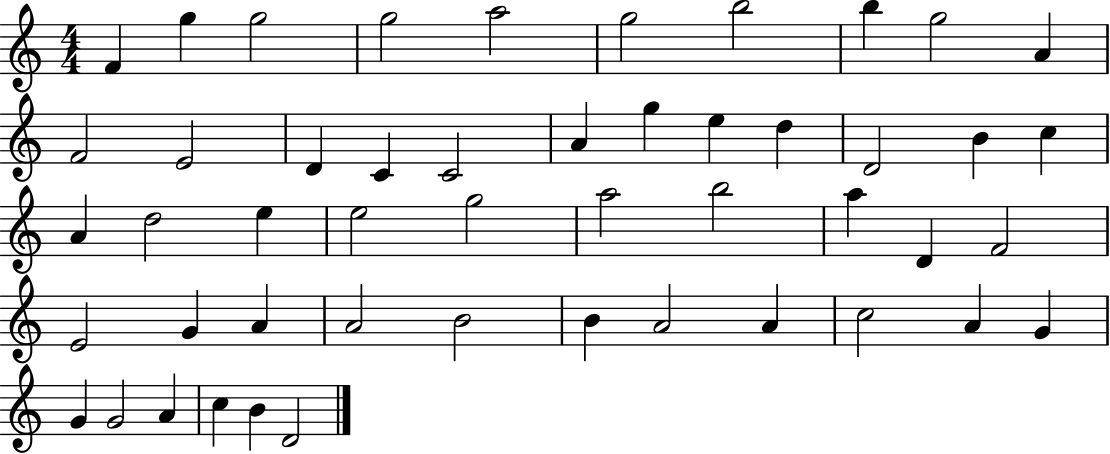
F4/q G5/q G5/h G5/h A5/h G5/h B5/h B5/q G5/h A4/q F4/h E4/h D4/q C4/q C4/h A4/q G5/q E5/q D5/q D4/h B4/q C5/q A4/q D5/h E5/q E5/h G5/h A5/h B5/h A5/q D4/q F4/h E4/h G4/q A4/q A4/h B4/h B4/q A4/h A4/q C5/h A4/q G4/q G4/q G4/h A4/q C5/q B4/q D4/h